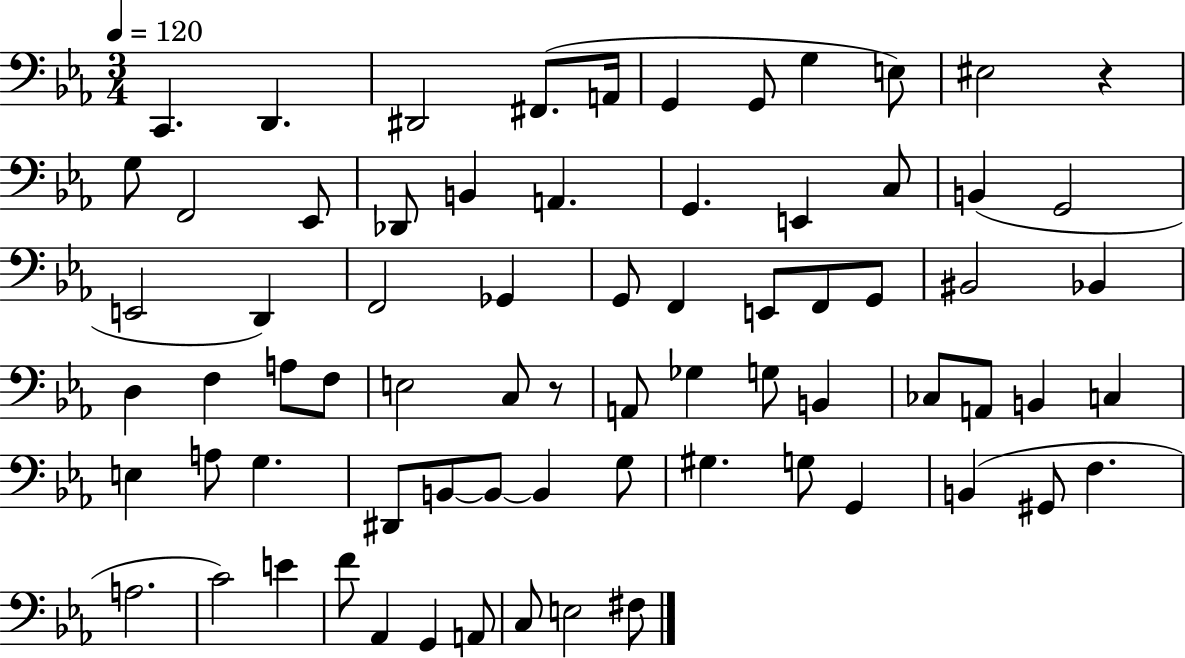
C2/q. D2/q. D#2/h F#2/e. A2/s G2/q G2/e G3/q E3/e E#3/h R/q G3/e F2/h Eb2/e Db2/e B2/q A2/q. G2/q. E2/q C3/e B2/q G2/h E2/h D2/q F2/h Gb2/q G2/e F2/q E2/e F2/e G2/e B#2/h Bb2/q D3/q F3/q A3/e F3/e E3/h C3/e R/e A2/e Gb3/q G3/e B2/q Cb3/e A2/e B2/q C3/q E3/q A3/e G3/q. D#2/e B2/e B2/e B2/q G3/e G#3/q. G3/e G2/q B2/q G#2/e F3/q. A3/h. C4/h E4/q F4/e Ab2/q G2/q A2/e C3/e E3/h F#3/e